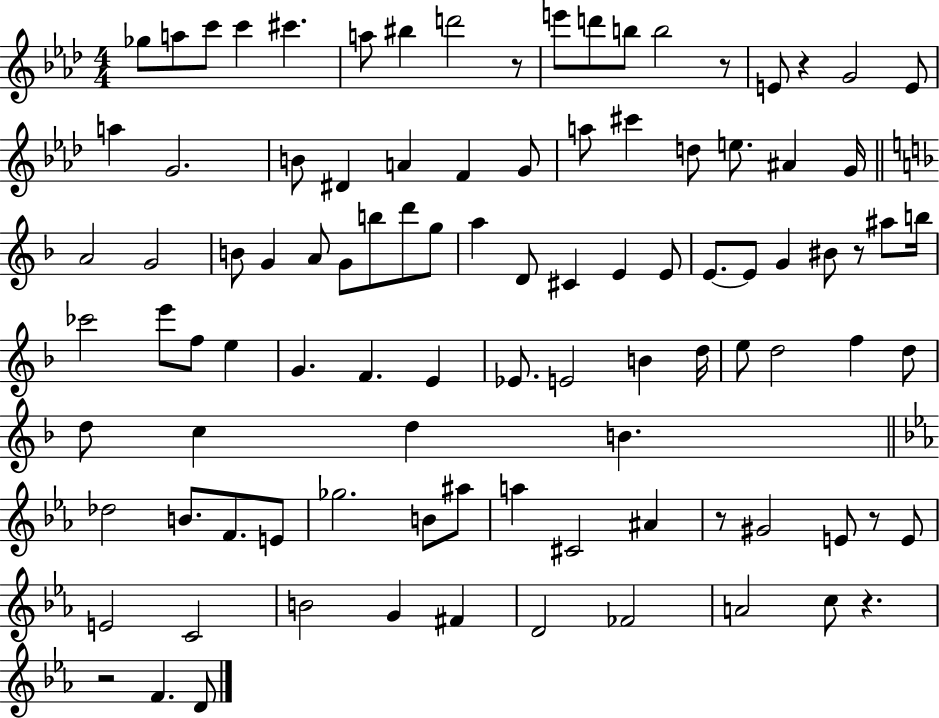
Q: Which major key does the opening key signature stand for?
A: Ab major